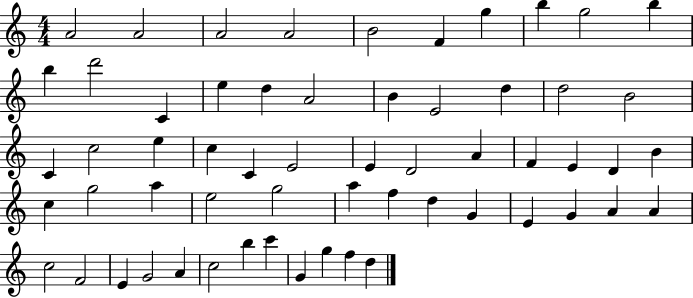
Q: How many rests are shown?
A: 0